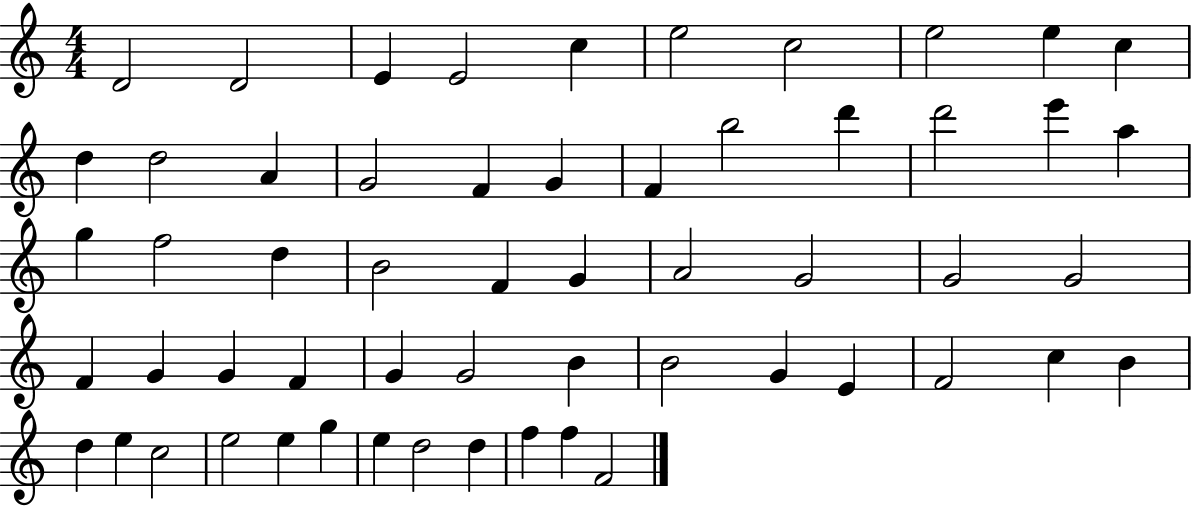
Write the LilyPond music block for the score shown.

{
  \clef treble
  \numericTimeSignature
  \time 4/4
  \key c \major
  d'2 d'2 | e'4 e'2 c''4 | e''2 c''2 | e''2 e''4 c''4 | \break d''4 d''2 a'4 | g'2 f'4 g'4 | f'4 b''2 d'''4 | d'''2 e'''4 a''4 | \break g''4 f''2 d''4 | b'2 f'4 g'4 | a'2 g'2 | g'2 g'2 | \break f'4 g'4 g'4 f'4 | g'4 g'2 b'4 | b'2 g'4 e'4 | f'2 c''4 b'4 | \break d''4 e''4 c''2 | e''2 e''4 g''4 | e''4 d''2 d''4 | f''4 f''4 f'2 | \break \bar "|."
}